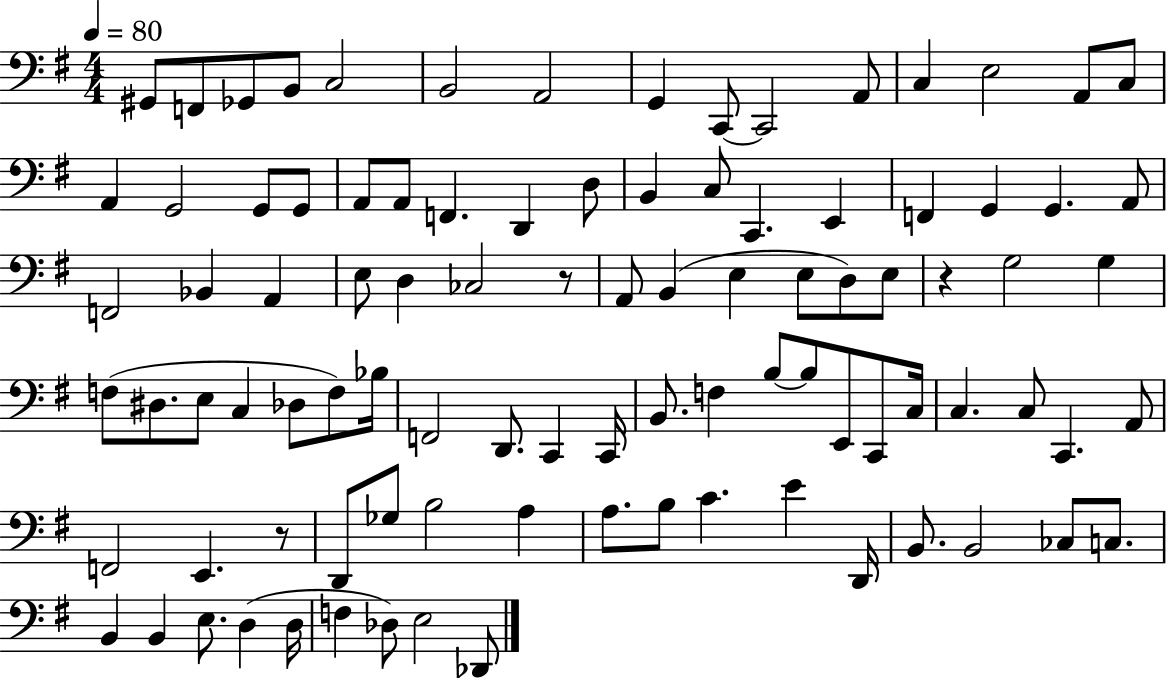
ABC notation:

X:1
T:
M:4/4
L:1/8
Q:1/4=80
K:G clef=bass
^G,, =F,, _G,, B,, C,4 | B,,4 A,,4 | G,,2 C,,- C,,4 A,, | C,2 E,4 A,, C, |
A,,2 G,,4 G,, G,, | A,, A,, =F,,3 D,,2 D, | B,,2 C, C,,3 E,,2 | =F,,2 G,,2 G,,3 A,, |
=F,,4 _B,,2 A,,2 | E, D,2 _C,4 z | A,, (B,,2 E,2 E, D,) E, | z2 G,4 G,2 |
(=F, ^D,3/2 E, C,2 _D, =F,) _B,/2 | =F,,4 D,,3/2 C,,2 C,,/2 | B,,3/2 =F,2 B,- B, E,, C,, C,/2 | C,3 C, C,,3 A,, |
=F,,4 E,,3 z | D,, _G, B,4 A,2 | A,3/2 B, C3 E2 D,,/2 | B,,3/2 B,,4 _C, =C,3/2 |
B,,2 B,,2 E,3/2 (D,2 D,/2 | =F,2 _D,) E,4 _D,, |]